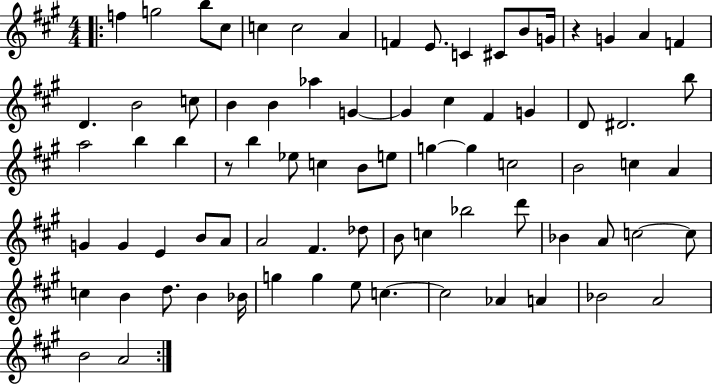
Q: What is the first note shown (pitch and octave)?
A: F5